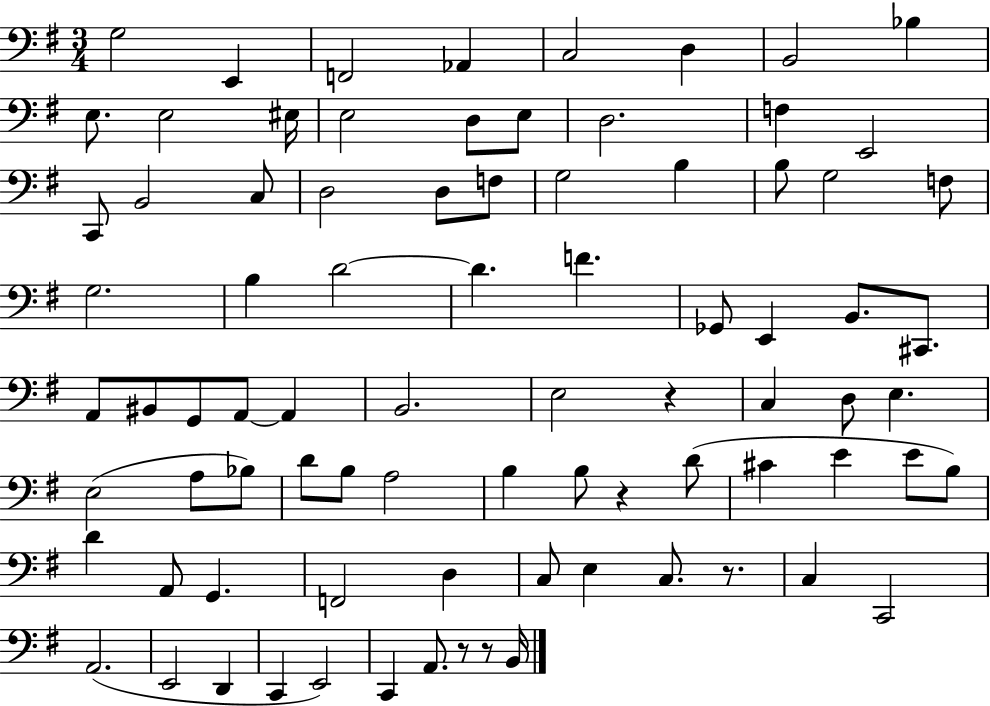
{
  \clef bass
  \numericTimeSignature
  \time 3/4
  \key g \major
  g2 e,4 | f,2 aes,4 | c2 d4 | b,2 bes4 | \break e8. e2 eis16 | e2 d8 e8 | d2. | f4 e,2 | \break c,8 b,2 c8 | d2 d8 f8 | g2 b4 | b8 g2 f8 | \break g2. | b4 d'2~ | d'4. f'4. | ges,8 e,4 b,8. cis,8. | \break a,8 bis,8 g,8 a,8~ a,4 | b,2. | e2 r4 | c4 d8 e4. | \break e2( a8 bes8) | d'8 b8 a2 | b4 b8 r4 d'8( | cis'4 e'4 e'8 b8) | \break d'4 a,8 g,4. | f,2 d4 | c8 e4 c8. r8. | c4 c,2 | \break a,2.( | e,2 d,4 | c,4 e,2) | c,4 a,8. r8 r8 b,16 | \break \bar "|."
}